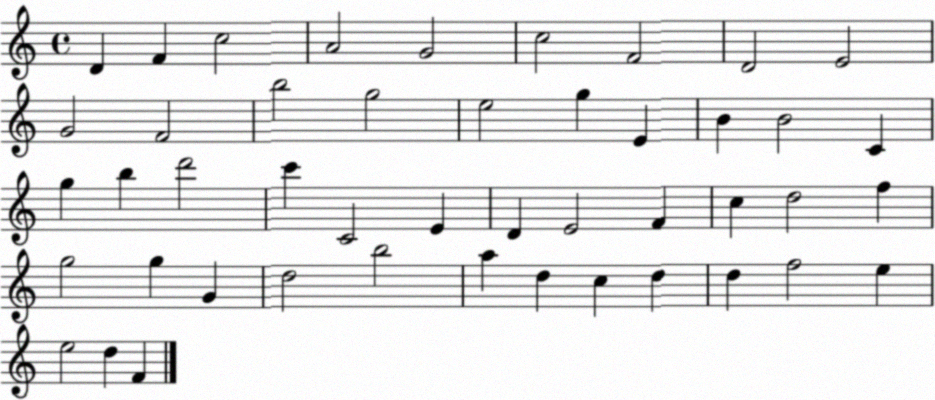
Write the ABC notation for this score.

X:1
T:
M:C
L:1/8
K:C
D2 F2 c4 | A4 G4 | c4 F4 | D4 E4 |
G4 F4 | b4 g4 | e4 g2 E2 | B2 B4 C2 |
g2 b2 d'4 | c'2 C4 E2 | D2 E4 F2 | c2 d4 f2 |
g4 g2 G2 | d4 b4 | a2 d2 c2 d2 | d2 f4 e2 |
e4 d2 F2 |]